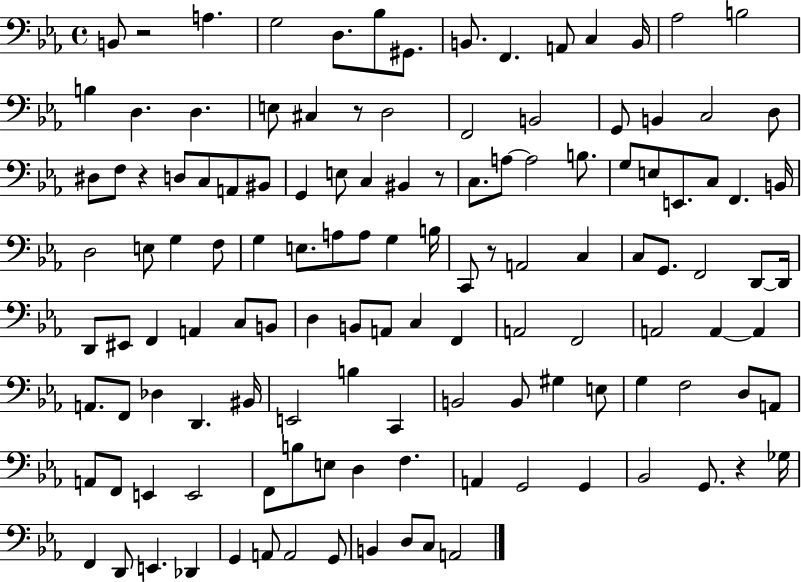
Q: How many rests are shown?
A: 6